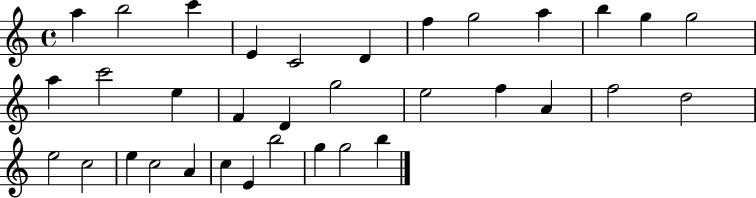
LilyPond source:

{
  \clef treble
  \time 4/4
  \defaultTimeSignature
  \key c \major
  a''4 b''2 c'''4 | e'4 c'2 d'4 | f''4 g''2 a''4 | b''4 g''4 g''2 | \break a''4 c'''2 e''4 | f'4 d'4 g''2 | e''2 f''4 a'4 | f''2 d''2 | \break e''2 c''2 | e''4 c''2 a'4 | c''4 e'4 b''2 | g''4 g''2 b''4 | \break \bar "|."
}